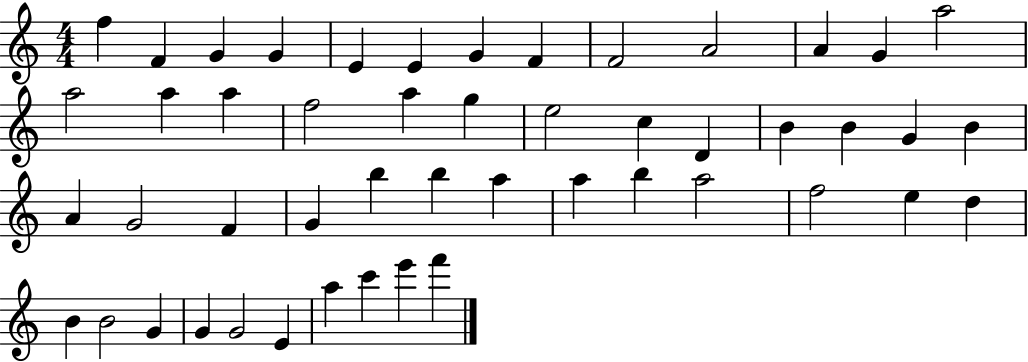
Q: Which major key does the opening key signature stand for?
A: C major